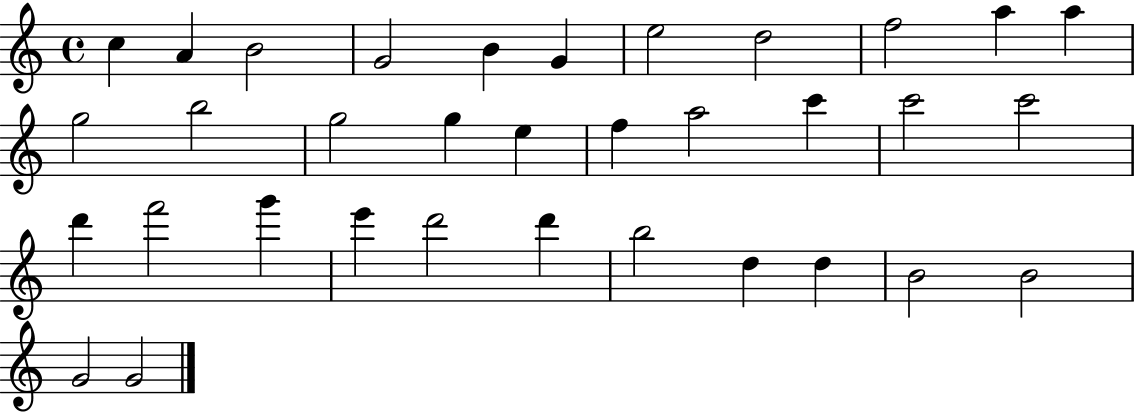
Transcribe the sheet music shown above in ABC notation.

X:1
T:
M:C
L:1/8
K:C
c2 A2 B4 | G4 B2 G2 | e4 d4 | f4 a2 a2 |
g4 b4 | g4 g2 e2 | f2 a4 c'2 | c'4 c'4 |
d'2 f'4 g'2 | e'2 d'4 d'2 | b4 d2 d2 | B4 B4 |
G4 G4 |]